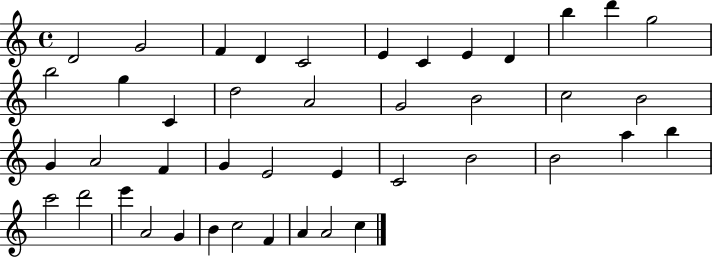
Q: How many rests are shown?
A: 0